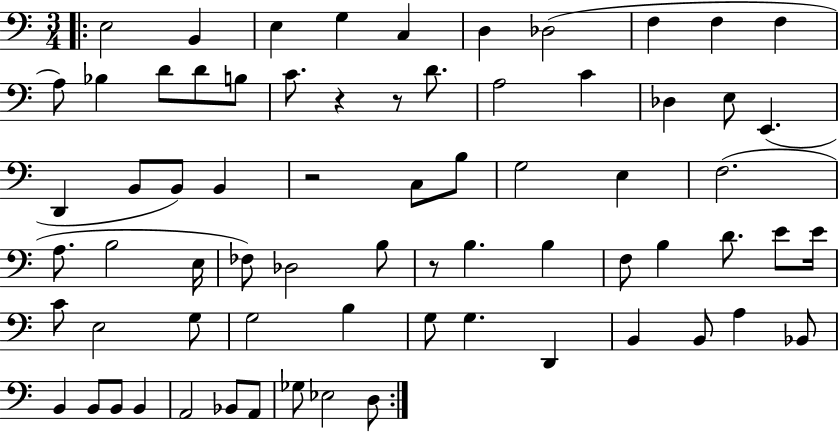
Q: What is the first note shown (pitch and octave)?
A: E3